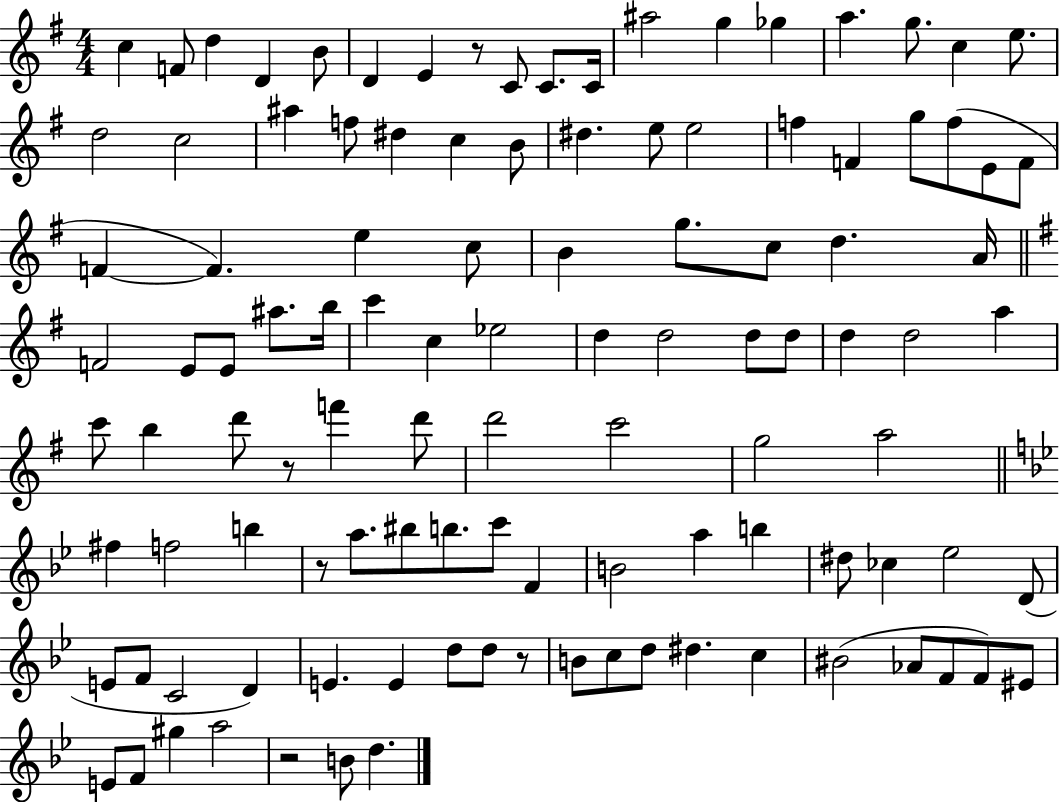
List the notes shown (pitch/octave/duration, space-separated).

C5/q F4/e D5/q D4/q B4/e D4/q E4/q R/e C4/e C4/e. C4/s A#5/h G5/q Gb5/q A5/q. G5/e. C5/q E5/e. D5/h C5/h A#5/q F5/e D#5/q C5/q B4/e D#5/q. E5/e E5/h F5/q F4/q G5/e F5/e E4/e F4/e F4/q F4/q. E5/q C5/e B4/q G5/e. C5/e D5/q. A4/s F4/h E4/e E4/e A#5/e. B5/s C6/q C5/q Eb5/h D5/q D5/h D5/e D5/e D5/q D5/h A5/q C6/e B5/q D6/e R/e F6/q D6/e D6/h C6/h G5/h A5/h F#5/q F5/h B5/q R/e A5/e. B#5/e B5/e. C6/e F4/q B4/h A5/q B5/q D#5/e Cb5/q Eb5/h D4/e E4/e F4/e C4/h D4/q E4/q. E4/q D5/e D5/e R/e B4/e C5/e D5/e D#5/q. C5/q B#4/h Ab4/e F4/e F4/e E#4/e E4/e F4/e G#5/q A5/h R/h B4/e D5/q.